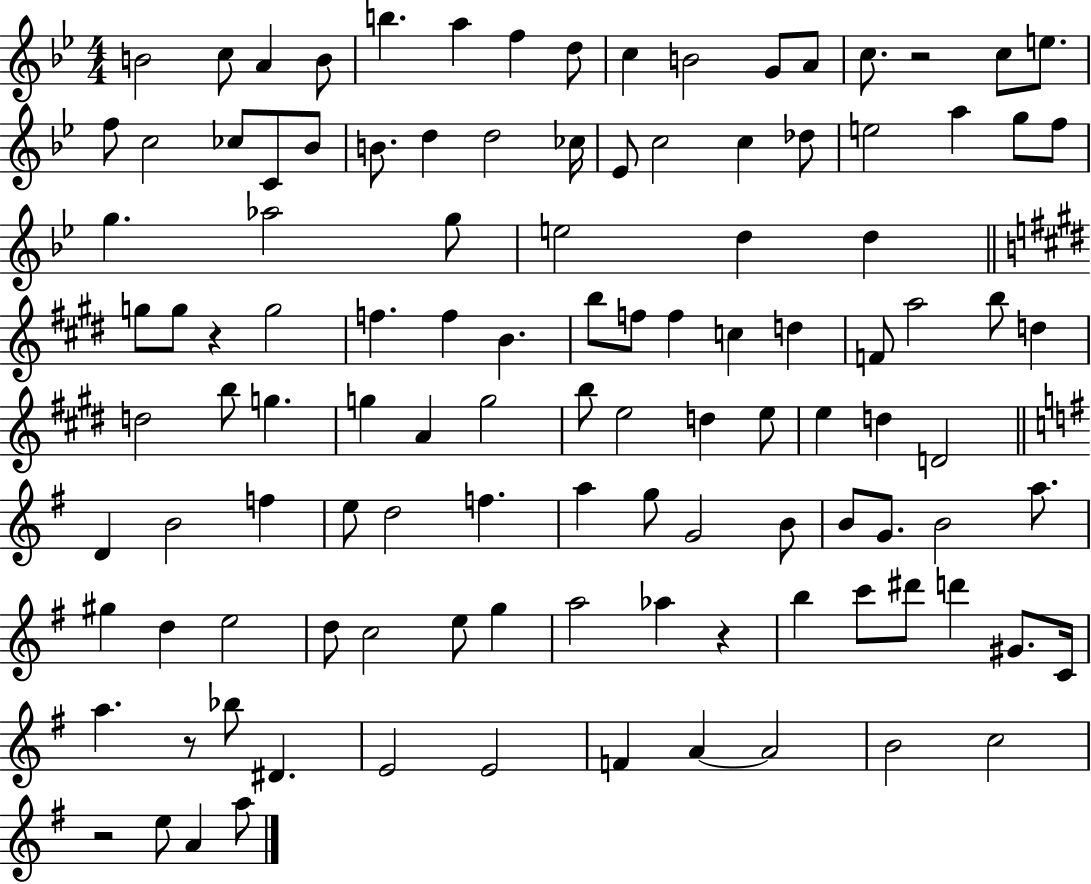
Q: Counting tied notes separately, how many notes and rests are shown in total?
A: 113